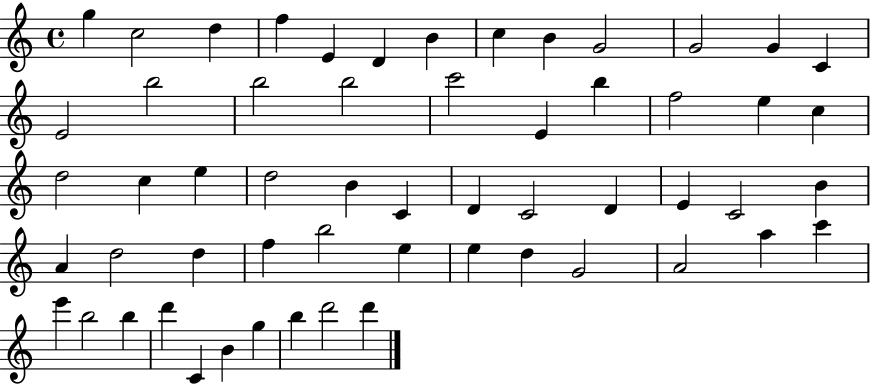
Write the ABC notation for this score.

X:1
T:
M:C
L:1/8
K:C
g2 c4 d2 | f2 E2 D2 B2 | c2 B2 G4 | G4 G2 C2 |
E4 b4 | b4 b4 | c'4 E2 b2 | f4 e2 c2 |
d4 c2 e2 | d4 B2 C2 | D2 C4 D2 | E2 C4 B2 |
A2 d4 d2 | f2 b4 e2 | e2 d2 G4 | A4 a2 c'2 |
e'2 b4 b2 | d'2 C2 B2 g2 | b2 d'4 d'2 |]